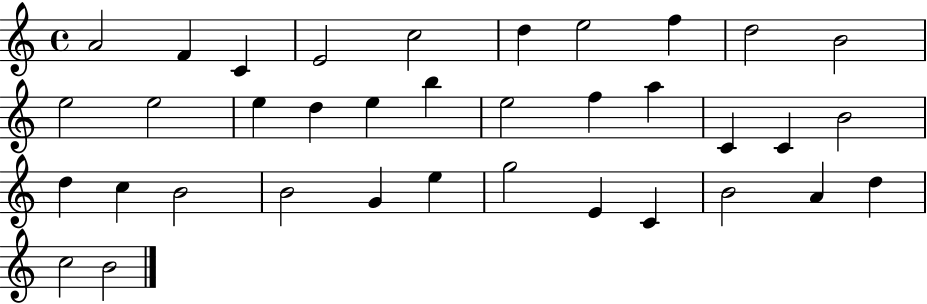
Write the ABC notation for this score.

X:1
T:
M:C
L:1/8
K:C
A4 F2 C2 | E4 c4 | d2 e4 f2 | d4 B4 |
e4 e4 | e2 d2 e2 b2 | e4 f2 a2 | C2 C2 B4 |
d2 c2 B4 | B4 G2 e2 | g4 E2 C2 | B4 A2 d2 |
c4 B4 |]